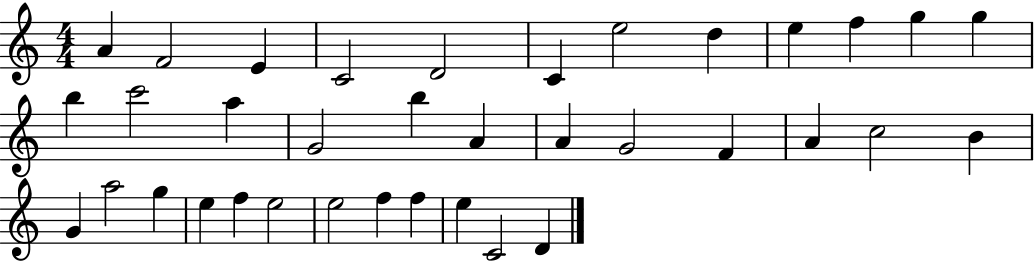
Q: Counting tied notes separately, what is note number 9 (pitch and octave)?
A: E5